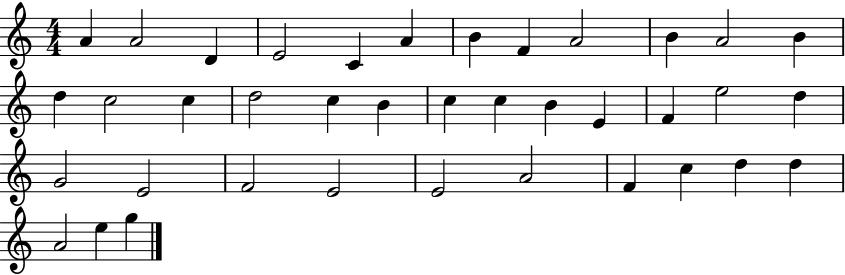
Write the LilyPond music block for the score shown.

{
  \clef treble
  \numericTimeSignature
  \time 4/4
  \key c \major
  a'4 a'2 d'4 | e'2 c'4 a'4 | b'4 f'4 a'2 | b'4 a'2 b'4 | \break d''4 c''2 c''4 | d''2 c''4 b'4 | c''4 c''4 b'4 e'4 | f'4 e''2 d''4 | \break g'2 e'2 | f'2 e'2 | e'2 a'2 | f'4 c''4 d''4 d''4 | \break a'2 e''4 g''4 | \bar "|."
}